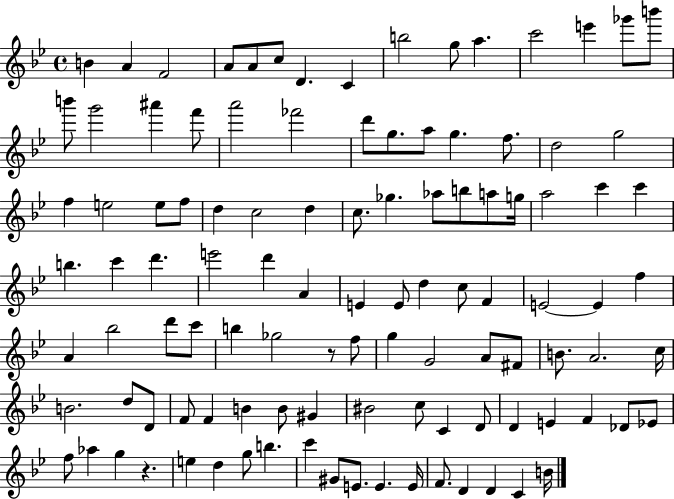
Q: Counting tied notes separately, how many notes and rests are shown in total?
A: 108